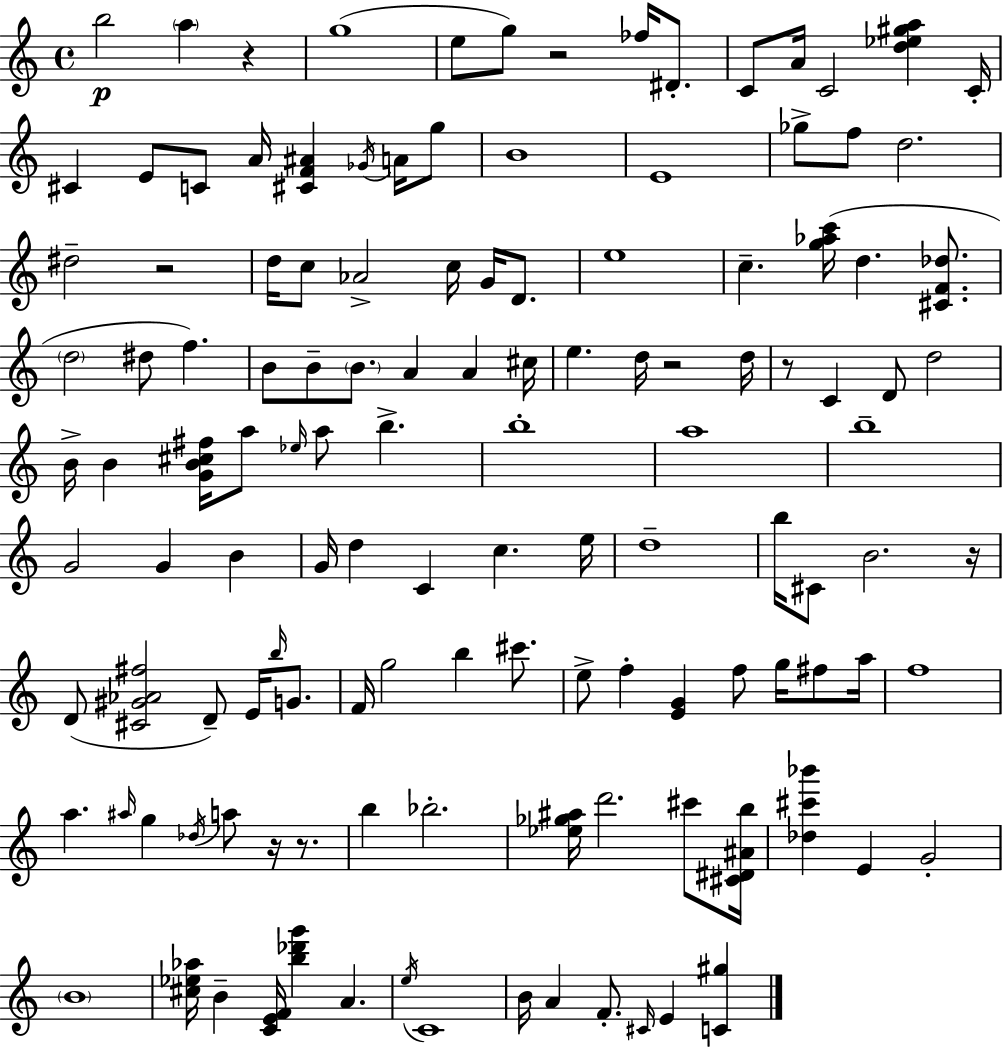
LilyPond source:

{
  \clef treble
  \time 4/4
  \defaultTimeSignature
  \key c \major
  b''2\p \parenthesize a''4 r4 | g''1( | e''8 g''8) r2 fes''16 dis'8.-. | c'8 a'16 c'2 <d'' ees'' gis'' a''>4 c'16-. | \break cis'4 e'8 c'8 a'16 <cis' f' ais'>4 \acciaccatura { ges'16 } a'16 g''8 | b'1 | e'1 | ges''8-> f''8 d''2. | \break dis''2-- r2 | d''16 c''8 aes'2-> c''16 g'16 d'8. | e''1 | c''4.-- <g'' aes'' c'''>16( d''4. <cis' f' des''>8. | \break \parenthesize d''2 dis''8 f''4.) | b'8 b'8-- \parenthesize b'8. a'4 a'4 cis''16 | e''4. d''16 r2 d''16 | r8 c'4 d'8 d''2 | \break b'16-> b'4 <g' b' cis'' fis''>16 a''8 \grace { ees''16 } a''8 b''4.-> | b''1-. | a''1 | b''1-- | \break g'2 g'4 b'4 | g'16 d''4 c'4 c''4. e''16 | d''1-- | b''16 cis'8 b'2. r16 | \break d'8( <cis' gis' aes' fis''>2 d'8--) e'16 \grace { b''16 } g'8. | f'16 g''2 b''4 cis'''8. | e''8-> f''4-. <e' g'>4 f''8 g''16 fis''8 a''16 | f''1 | \break a''4. \grace { ais''16 } g''4 \acciaccatura { des''16 } a''8 r16 r8. | b''4 bes''2.-. | <ees'' ges'' ais''>16 d'''2. cis'''8 <cis' dis' ais' b''>16 | <des'' cis''' bes'''>4 e'4 g'2-. | \break \parenthesize b'1 | <cis'' ees'' aes''>16 b'4-- <c' e' f'>16 <b'' des''' g'''>4 a'4. | \acciaccatura { e''16 } c'1 | b'16 a'4 f'8.-. \grace { cis'16 } e'4 <c' gis''>4 | \break \bar "|."
}